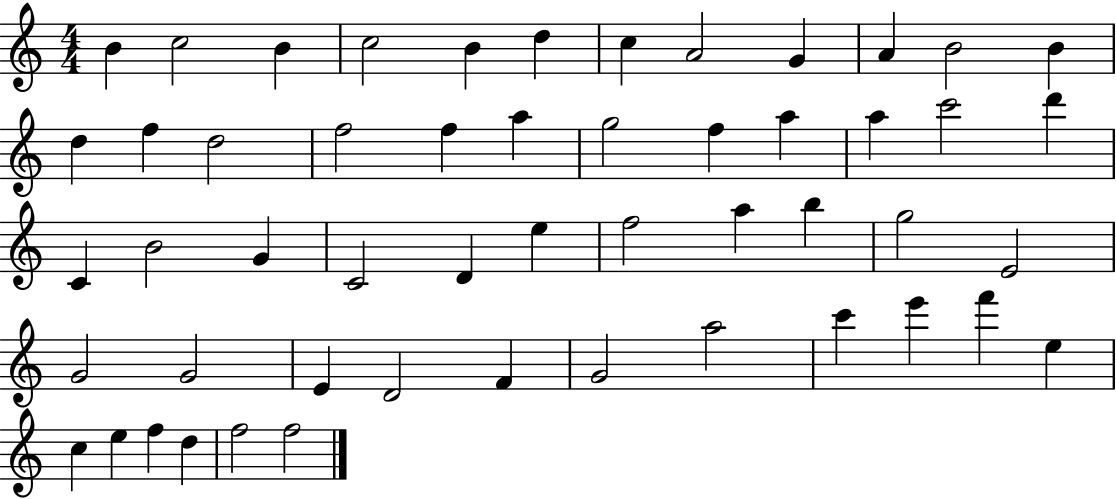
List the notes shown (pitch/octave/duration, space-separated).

B4/q C5/h B4/q C5/h B4/q D5/q C5/q A4/h G4/q A4/q B4/h B4/q D5/q F5/q D5/h F5/h F5/q A5/q G5/h F5/q A5/q A5/q C6/h D6/q C4/q B4/h G4/q C4/h D4/q E5/q F5/h A5/q B5/q G5/h E4/h G4/h G4/h E4/q D4/h F4/q G4/h A5/h C6/q E6/q F6/q E5/q C5/q E5/q F5/q D5/q F5/h F5/h